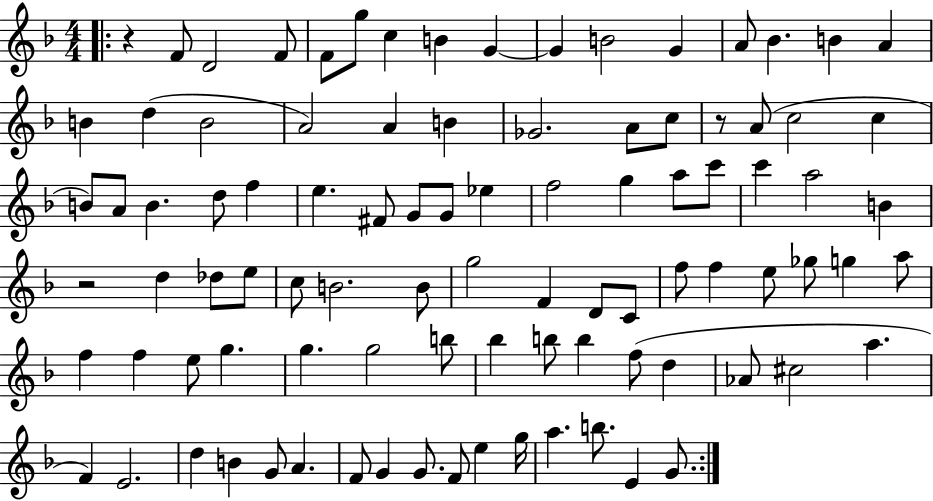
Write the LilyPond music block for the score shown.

{
  \clef treble
  \numericTimeSignature
  \time 4/4
  \key f \major
  \repeat volta 2 { \bar ".|:" r4 f'8 d'2 f'8 | f'8 g''8 c''4 b'4 g'4~ | g'4 b'2 g'4 | a'8 bes'4. b'4 a'4 | \break b'4 d''4( b'2 | a'2) a'4 b'4 | ges'2. a'8 c''8 | r8 a'8( c''2 c''4 | \break b'8) a'8 b'4. d''8 f''4 | e''4. fis'8 g'8 g'8 ees''4 | f''2 g''4 a''8 c'''8 | c'''4 a''2 b'4 | \break r2 d''4 des''8 e''8 | c''8 b'2. b'8 | g''2 f'4 d'8 c'8 | f''8 f''4 e''8 ges''8 g''4 a''8 | \break f''4 f''4 e''8 g''4. | g''4. g''2 b''8 | bes''4 b''8 b''4 f''8( d''4 | aes'8 cis''2 a''4. | \break f'4) e'2. | d''4 b'4 g'8 a'4. | f'8 g'4 g'8. f'8 e''4 g''16 | a''4. b''8. e'4 g'8. | \break }
}